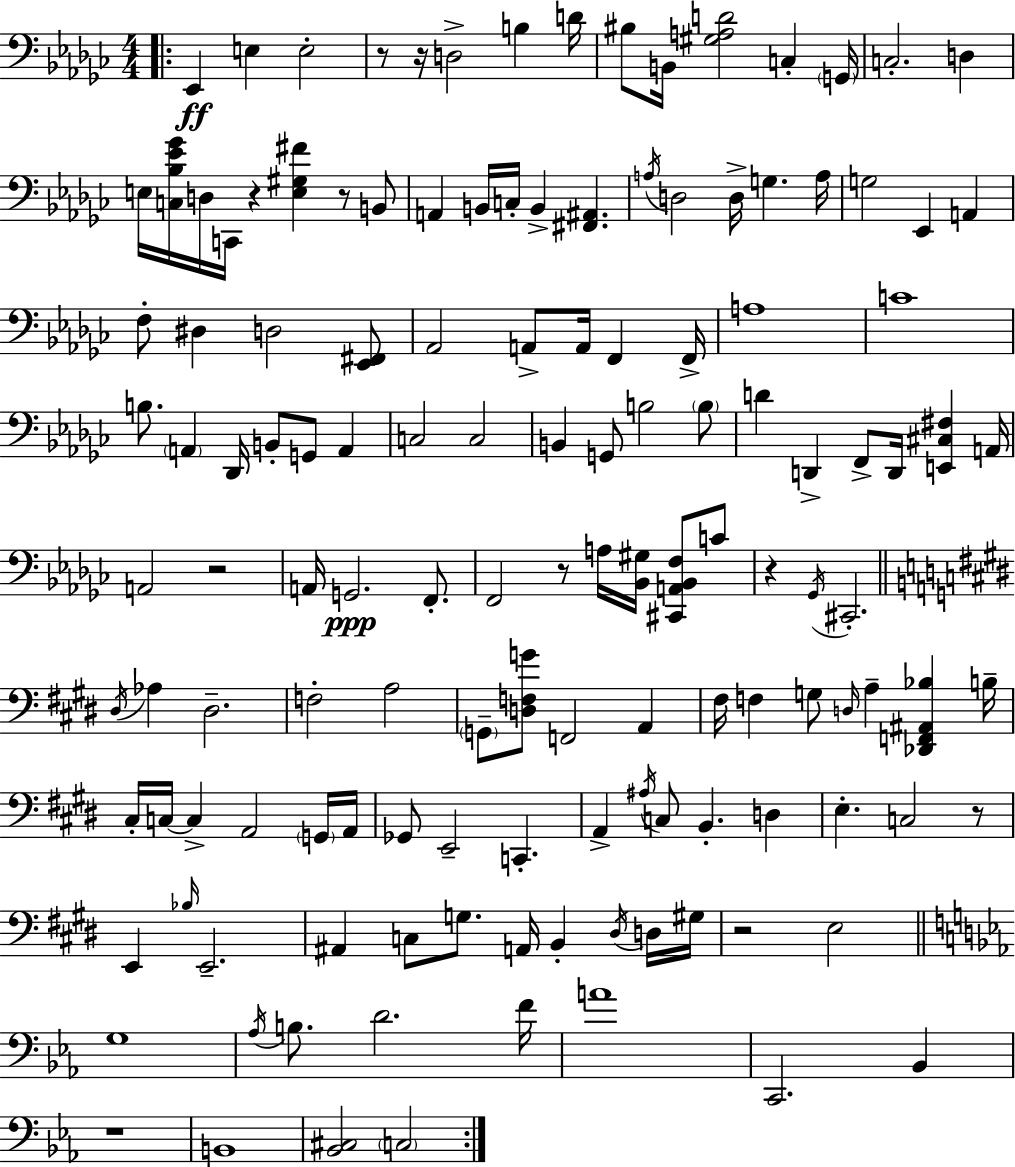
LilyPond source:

{
  \clef bass
  \numericTimeSignature
  \time 4/4
  \key ees \minor
  \repeat volta 2 { \bar ".|:" ees,4\ff e4 e2-. | r8 r16 d2-> b4 d'16 | bis8 b,16 <gis a d'>2 c4-. \parenthesize g,16 | c2.-. d4 | \break e16 <c bes ees' ges'>16 d16 c,16 r4 <e gis fis'>4 r8 b,8 | a,4 b,16 c16-. b,4-> <fis, ais,>4. | \acciaccatura { a16 } d2 d16-> g4. a16 | g2 ees,4 a,4 | \break f8-. dis4 d2 <ees, fis,>8 | aes,2 a,8-> a,16 f,4 f,16-> | a1 | c'1 | \break b8. \parenthesize a,4 des,16 b,8-. g,8 a,4 | c2 c2 | b,4 g,8 b2 \parenthesize b8 | d'4 d,4-> f,8-> d,16 <e, cis fis>4 a,16 | \break a,2 r2 | a,16 g,2.\ppp f,8.-. | f,2 r8 a16 <bes, gis>16 <cis, a, bes, f>8 c'8 | r4 \acciaccatura { ges,16 } cis,2.-. | \break \bar "||" \break \key e \major \acciaccatura { dis16 } aes4 dis2.-- | f2-. a2 | \parenthesize g,8-- <d f g'>8 f,2 a,4 | fis16 f4 g8 \grace { d16 } a4-- <des, f, ais, bes>4 b16-- | \break cis16-. c16~ c4-> a,2 \parenthesize g,16 a,16 | ges,8 e,2-- c,4.-. | a,4-> \acciaccatura { ais16 } c8 b,4.-. d4 | e4.-. c2 r8 | \break e,4 \grace { bes16 } e,2.-- | ais,4 c8 g8. a,16 b,4-. \acciaccatura { dis16 } d16 gis16 | r2 e2 | \bar "||" \break \key ees \major g1 | \acciaccatura { aes16 } b8. d'2. f'16 | a'1 | c,2. bes,4 | \break r1 | b,1 | <bes, cis>2 \parenthesize c2 | }
}